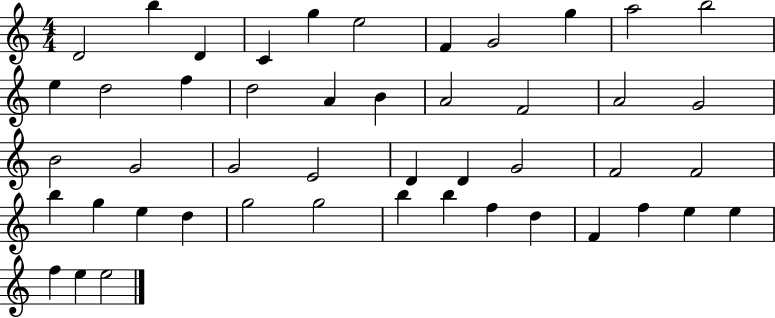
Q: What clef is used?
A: treble